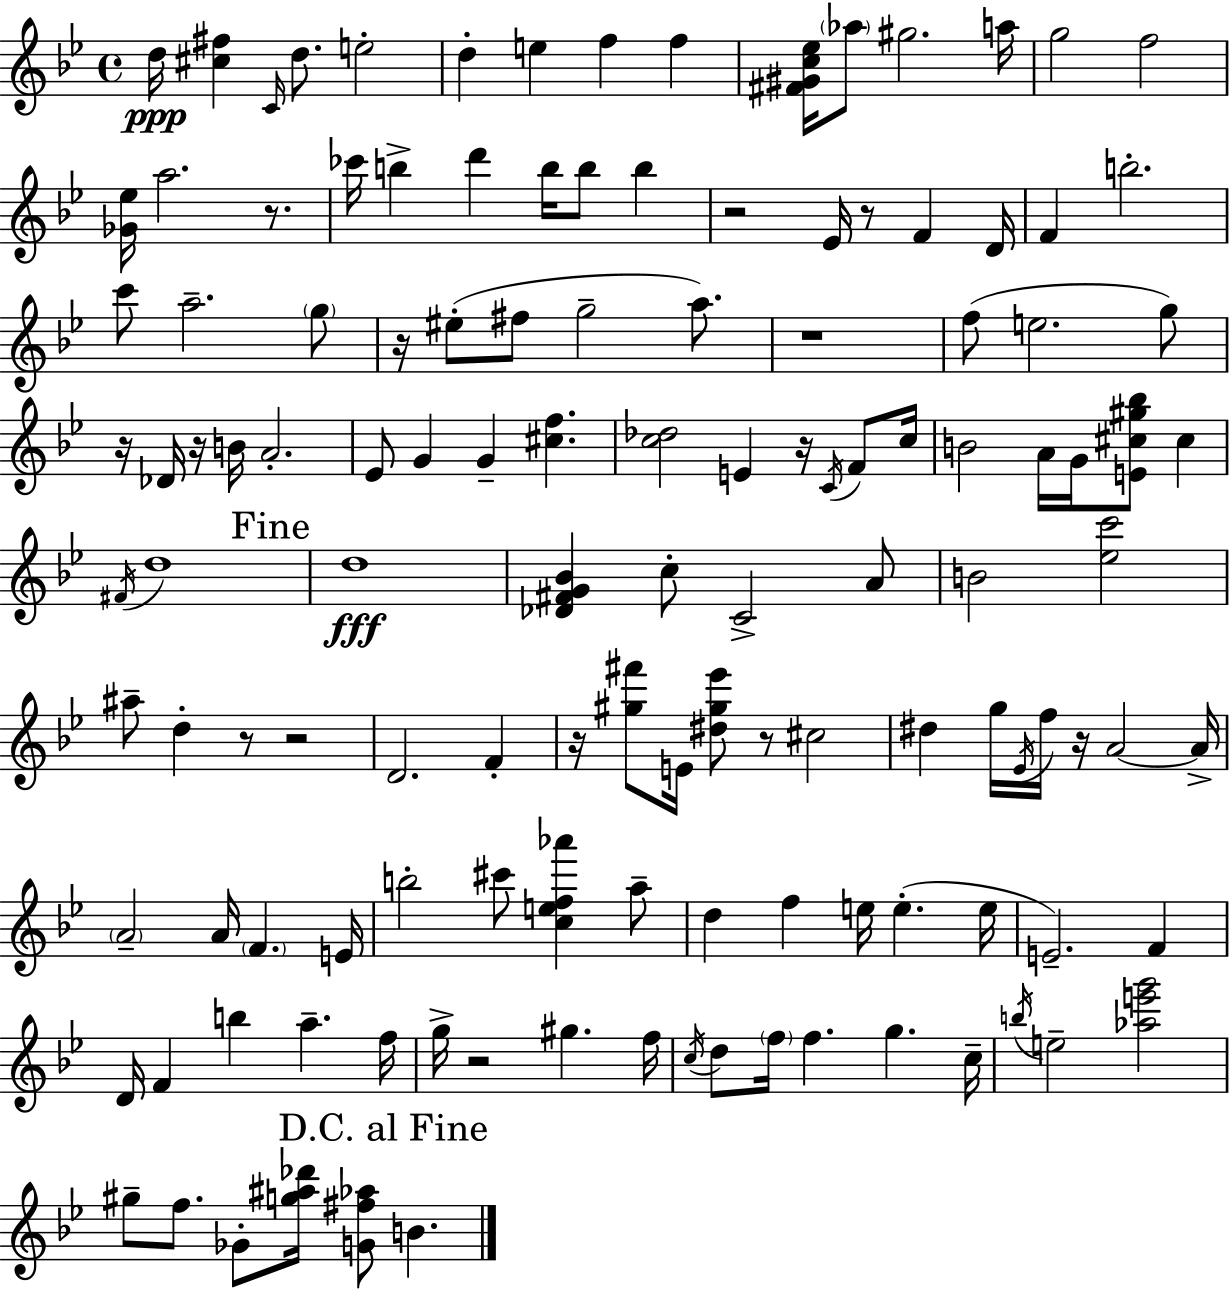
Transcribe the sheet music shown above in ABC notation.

X:1
T:
M:C
L:1/8
K:Bb
!ppp!d/2 [^c^f]2 {=C/2} d3/2 .=e4 | .d2 =e2 f2 f2 | [^F^Gce]/2 _a ^g6 =a/2 | g4 f4 |
[_Ge]/2 a6 z3/2 | _c'/2 !accent!=b2 d'2 =b/2 =b =b2 | z4 E/2 z F2 D/2 | F2 .=b6 |
c' !tenuto!a6 g | z/2 (.^e ^f !tenuto!g4 a3/2) | z8 | (f =e6 g) |
z/2 _D/2 z/2 =B/2 .A6 | E G2 !tenuto!G2 [^cf]3 | [c_d]4 =E2 z/2 {/C/2} F c/2 | =B4 A/2 G/2 [=E^c^g_b] ^c2 |
{/^F/2} d8 "^Fine"| !fff!d8 | [_D^FGB]2 .c !accent!C4 A | =B4 [ec']4 |
!tenuto!^a .d2 z z4 | D6 .F2 | z/2 [^g^f'] =E/2 [^d^g_e'] z ^c4 | ^d2 g/2 {/E/2} f/2 z/2 A4- !accent!A/2 |
!tenuto!A4 A/2 F3 =E/2 | .=b4 ^c' [=c=ef_a']2 !tenuto!=a | d2 f2 =e/2 (.=e3 =e/2 | !tenuto!=E6) F2 |
D/2 F2 =b2 !tenuto!a3 f/2 | !accent!g/2 z4 ^g3 f/2 | {/c/2} d f/2 f3 g3 !tenuto!c/2 | {/=b/2} !tenuto!=e4 [_a=e'g']4 |
!tenuto!^g f3/2 ._G [=g^a_d']/2 [=G^f_a] =B3 "^D.C. al Fine"|]